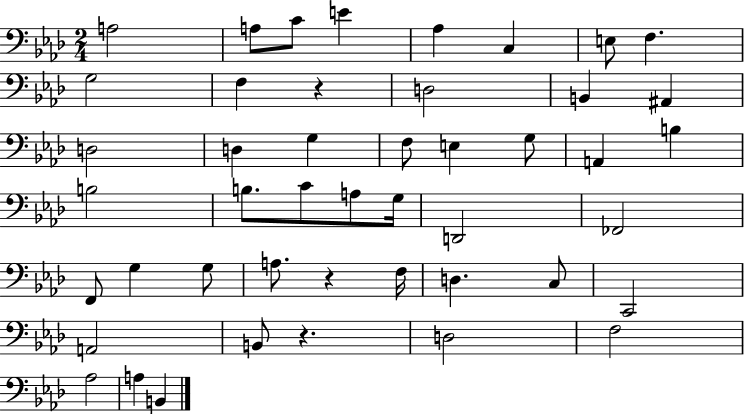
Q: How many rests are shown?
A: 3